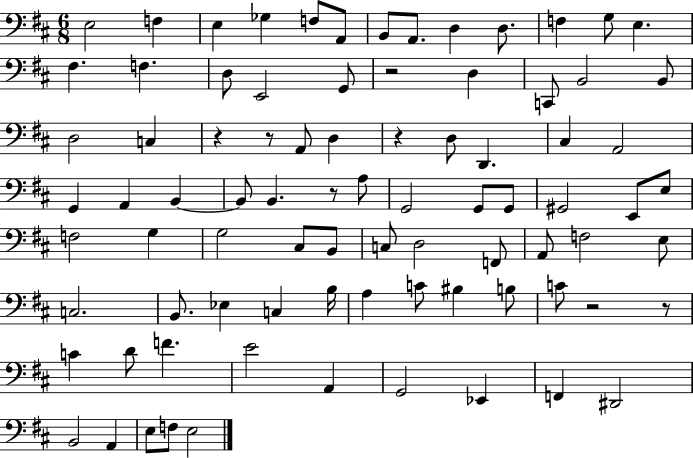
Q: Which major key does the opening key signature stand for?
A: D major